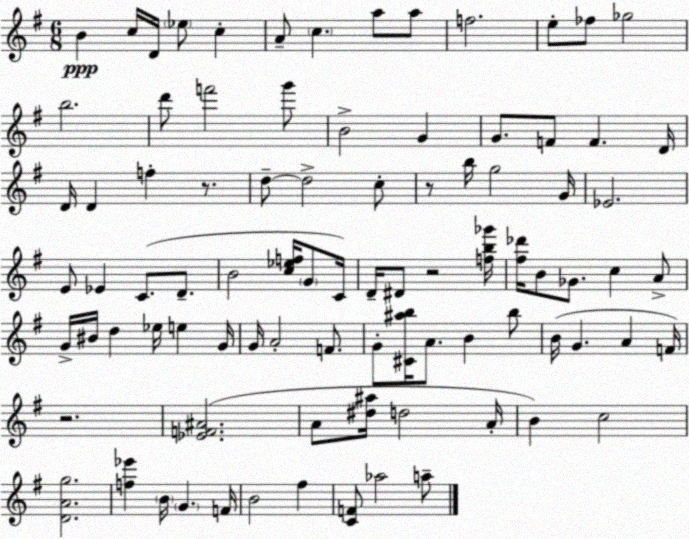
X:1
T:
M:6/8
L:1/8
K:G
!ppp!B2 c/2 D/2 _e .c2 | !tenuto!A c3 a a | =f6 | .e _f _g4 |
b6 | d' =f'4 g' | !accent!B4 G2 | G3/2 =F =F3 D/2 |
D/2 D2 .=f2 z3/2 | !tenuto!d- !accent!d4 .c | z b/2 g4 G/2 | _E6 |
E _E2 (C3/2 !tenuto!D3/2 | B4 [c_e=f]/2 G C/2) | !tenuto!D/2 ^D z4 [=fb_g']/2 | [f_d']/2 B _G3/2 c2 !accent!A |
!accent!G/2 ^B/2 d2 _e/2 =e2 G/2 | G/2 .A4 =F3/2 | .G [^C^ab]/2 =A3/2 B2 b | (B/2 G3 A2 =F/2) |
z6 | ([_E=F^A]6 | A [^d^a]/2 =d4 .=A/2 | B2) c4 |
[DAg]6 | [=f_e']2 B/2 G3 =F/2 | B4 f2 | [C=F] _a4 !tenuto!=a |]